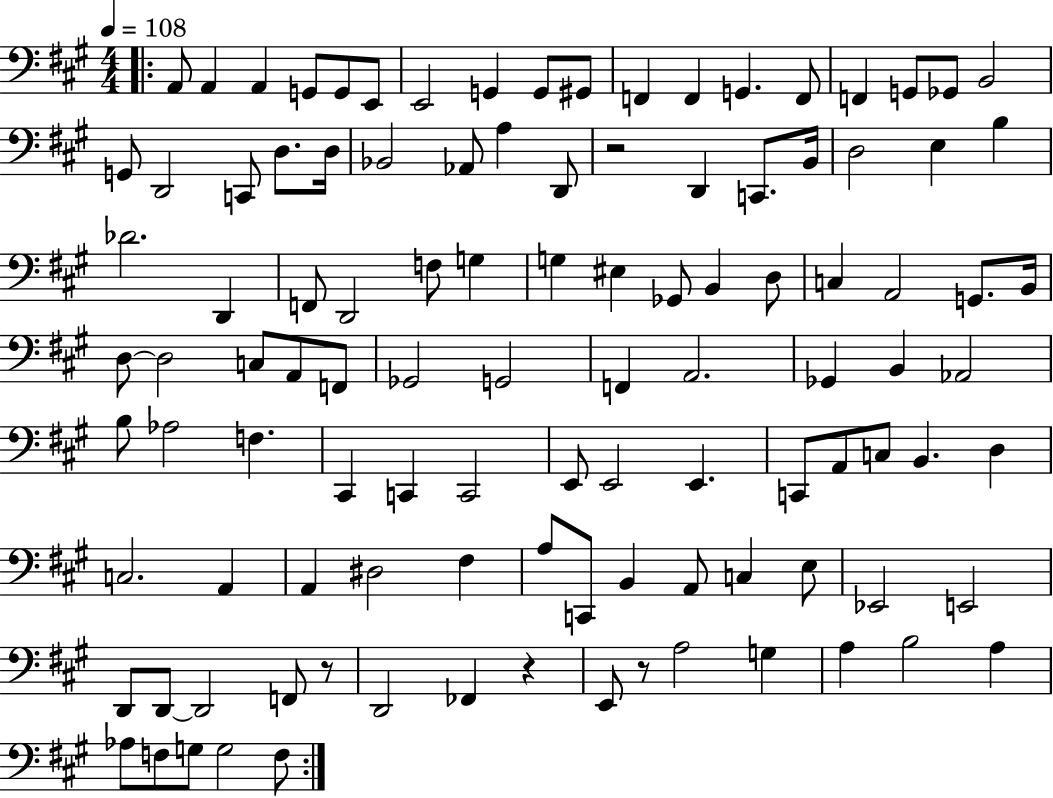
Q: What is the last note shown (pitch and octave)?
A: F3